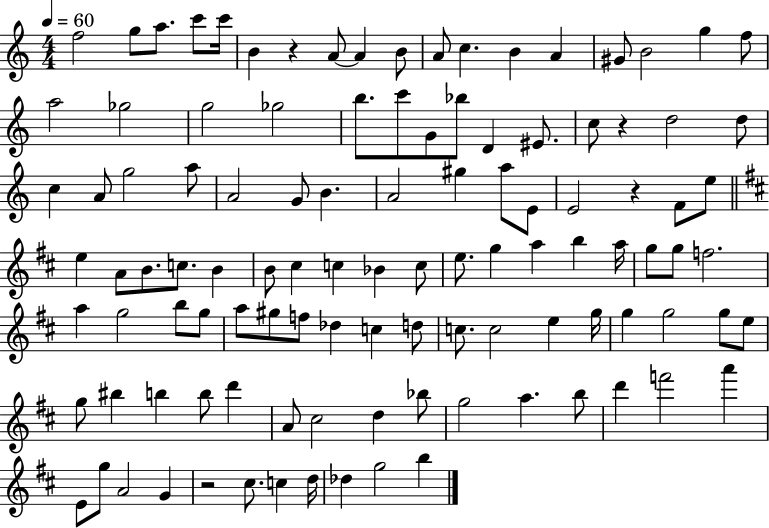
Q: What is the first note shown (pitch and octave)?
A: F5